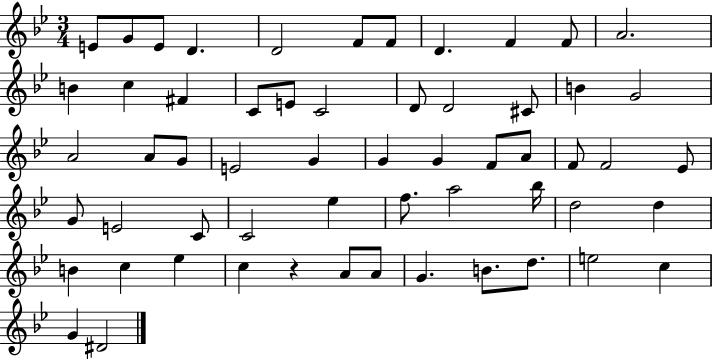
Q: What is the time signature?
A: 3/4